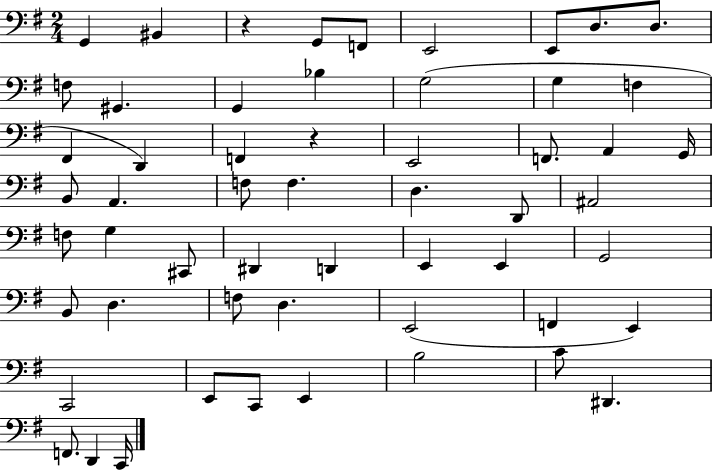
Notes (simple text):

G2/q B#2/q R/q G2/e F2/e E2/h E2/e D3/e. D3/e. F3/e G#2/q. G2/q Bb3/q G3/h G3/q F3/q F#2/q D2/q F2/q R/q E2/h F2/e. A2/q G2/s B2/e A2/q. F3/e F3/q. D3/q. D2/e A#2/h F3/e G3/q C#2/e D#2/q D2/q E2/q E2/q G2/h B2/e D3/q. F3/e D3/q. E2/h F2/q E2/q C2/h E2/e C2/e E2/q B3/h C4/e D#2/q. F2/e. D2/q C2/s